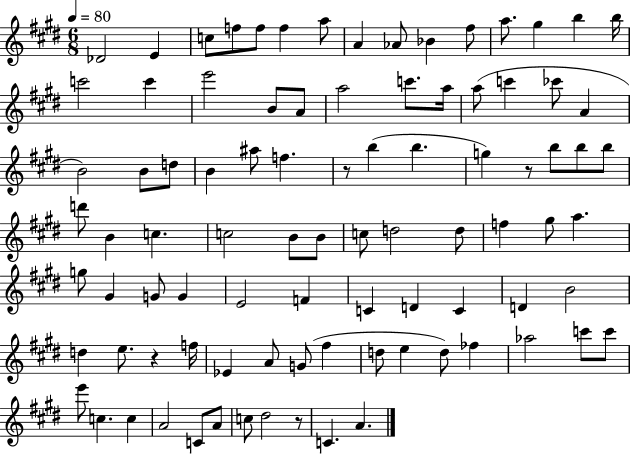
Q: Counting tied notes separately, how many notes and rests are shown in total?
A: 90